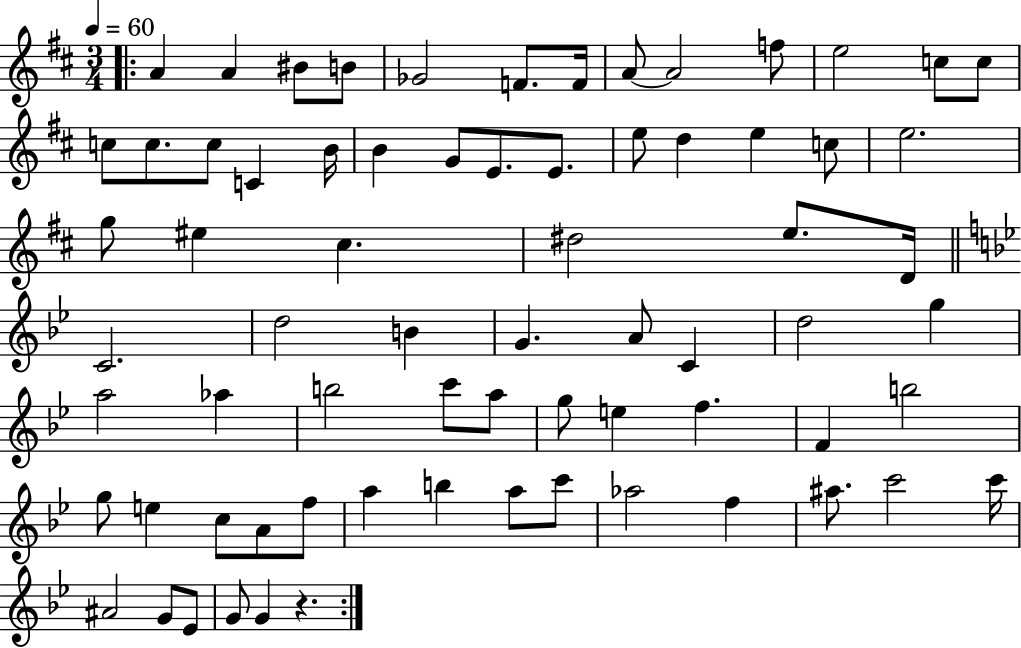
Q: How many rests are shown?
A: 1